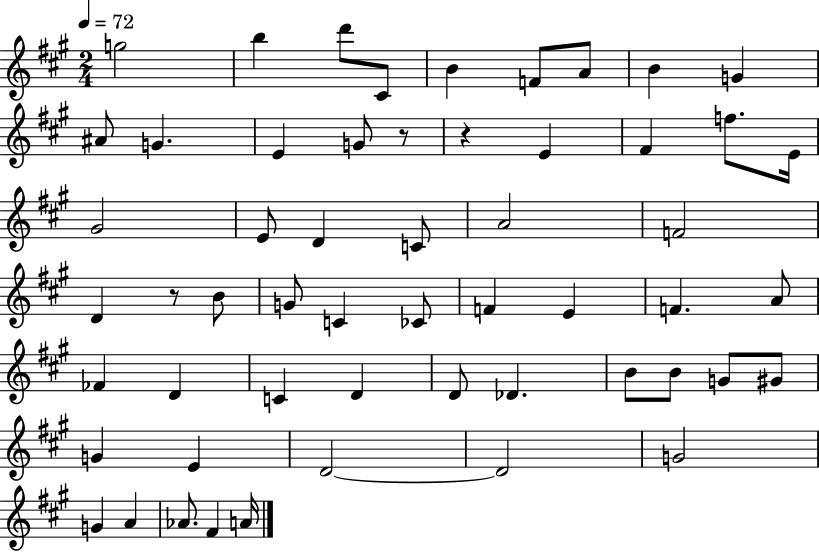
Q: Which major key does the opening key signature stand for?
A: A major